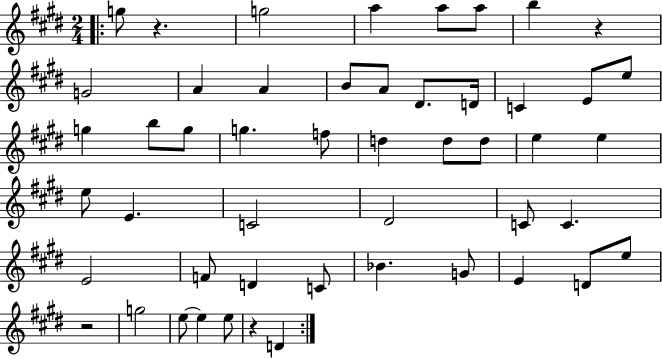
X:1
T:
M:2/4
L:1/8
K:E
|: =g z3 | =g4 | a2 a a | b2 z2 |
=G4 | A2 A2 | B A D3/2 =D/2 | =C2 E e |
=g2 b =g | =g3 =f | =d2 =d =d | e2 e2 |
e E3 | =C4 | D4 | =C =C3 |
E4 | =F =D2 =C | _B3 =G | E2 =D e |
z4 | =g4 | e- e2 e | z2 =D2 :|